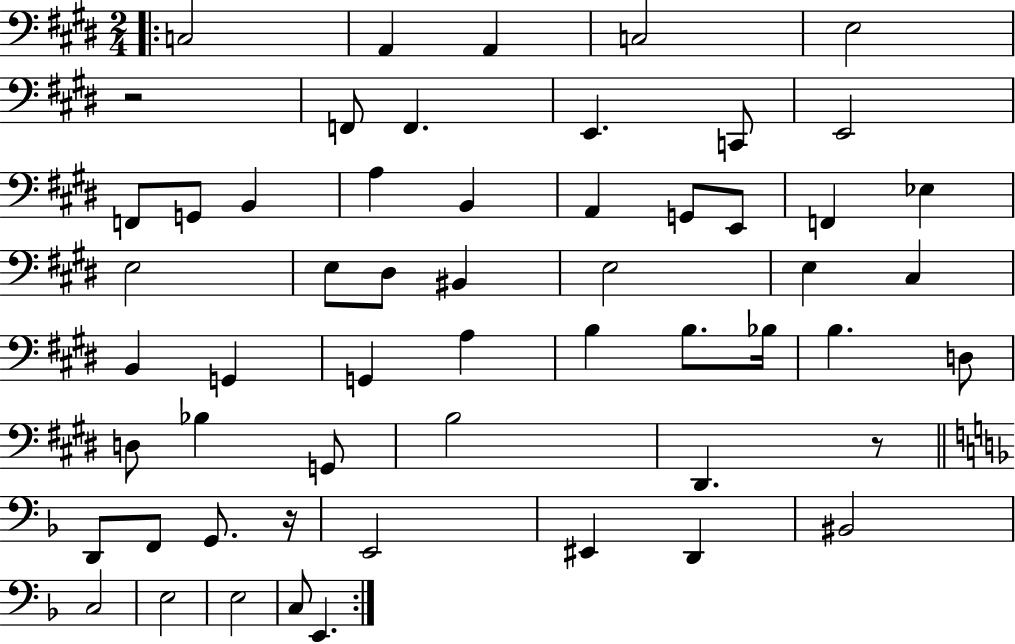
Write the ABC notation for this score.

X:1
T:
M:2/4
L:1/8
K:E clef=bass
|: =C,4 | A,,2 A,,2 | =C,4 | E,4 |
z4 | =F,, =F,,3 | E,,3 =C,, | E,,4 |
=F,, =G,, B,,2 | A,2 B,,2 | A,,2 =G,, E,, | =F,,2 _E,2 |
E,4 | E, D, ^B,,2 | E,4 | E,2 C,2 |
B,,2 =G,,2 | =G,,2 A,2 | B,2 B,3/2 _B,/2 | B,3 =D, |
=D, _B,2 =G,, | B,4 | D,,3 z ||
K:F clef=bass
D,, F,, G,,3/2 z/2 | E,,4 | ^E,,2 D,,2 | ^B,,4 |
C,4 | E,4 | E,4 | C, E,,3 :|